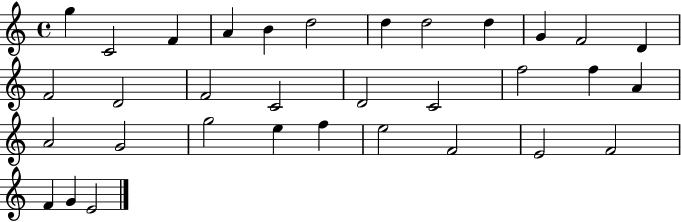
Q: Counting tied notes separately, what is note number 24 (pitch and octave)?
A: G5